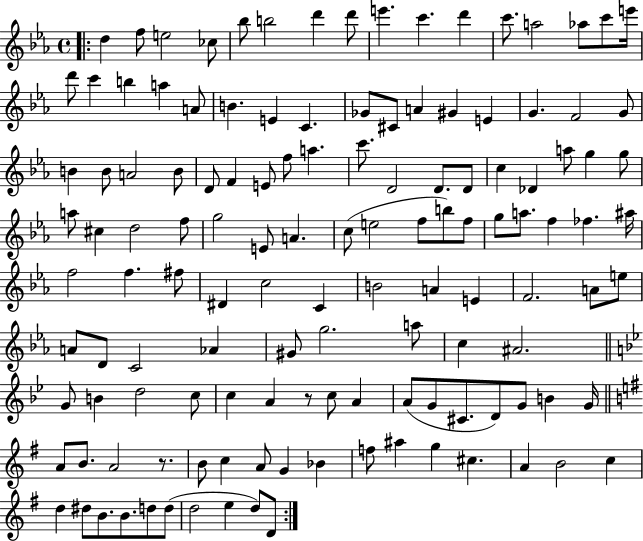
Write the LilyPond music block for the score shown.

{
  \clef treble
  \time 4/4
  \defaultTimeSignature
  \key ees \major
  \repeat volta 2 { \bar ".|:" d''4 f''8 e''2 ces''8 | bes''8 b''2 d'''4 d'''8 | e'''4. c'''4. d'''4 | c'''8. a''2 aes''8 c'''8 e'''16 | \break d'''8 c'''4 b''4 a''4 a'8 | b'4. e'4 c'4. | ges'8 cis'8 a'4 gis'4 e'4 | g'4. f'2 g'8 | \break b'4 b'8 a'2 b'8 | d'8 f'4 e'8 f''8 a''4. | c'''8. d'2 d'8. d'8 | c''4 des'4 a''8 g''4 g''8 | \break a''8 cis''4 d''2 f''8 | g''2 e'8 a'4. | c''8( e''2 f''8 b''8) f''8 | g''8 a''8. f''4 fes''4. ais''16 | \break f''2 f''4. fis''8 | dis'4 c''2 c'4 | b'2 a'4 e'4 | f'2. a'8 e''8 | \break a'8 d'8 c'2 aes'4 | gis'8 g''2. a''8 | c''4 ais'2. | \bar "||" \break \key g \minor g'8 b'4 d''2 c''8 | c''4 a'4 r8 c''8 a'4 | a'8( g'8 cis'8. d'8) g'8 b'4 g'16 | \bar "||" \break \key e \minor a'8 b'8. a'2 r8. | b'8 c''4 a'8 g'4 bes'4 | f''8 ais''4 g''4 cis''4. | a'4 b'2 c''4 | \break d''4 dis''8 b'8. b'8. d''8 d''8( | d''2 e''4 d''8) d'8 | }
}